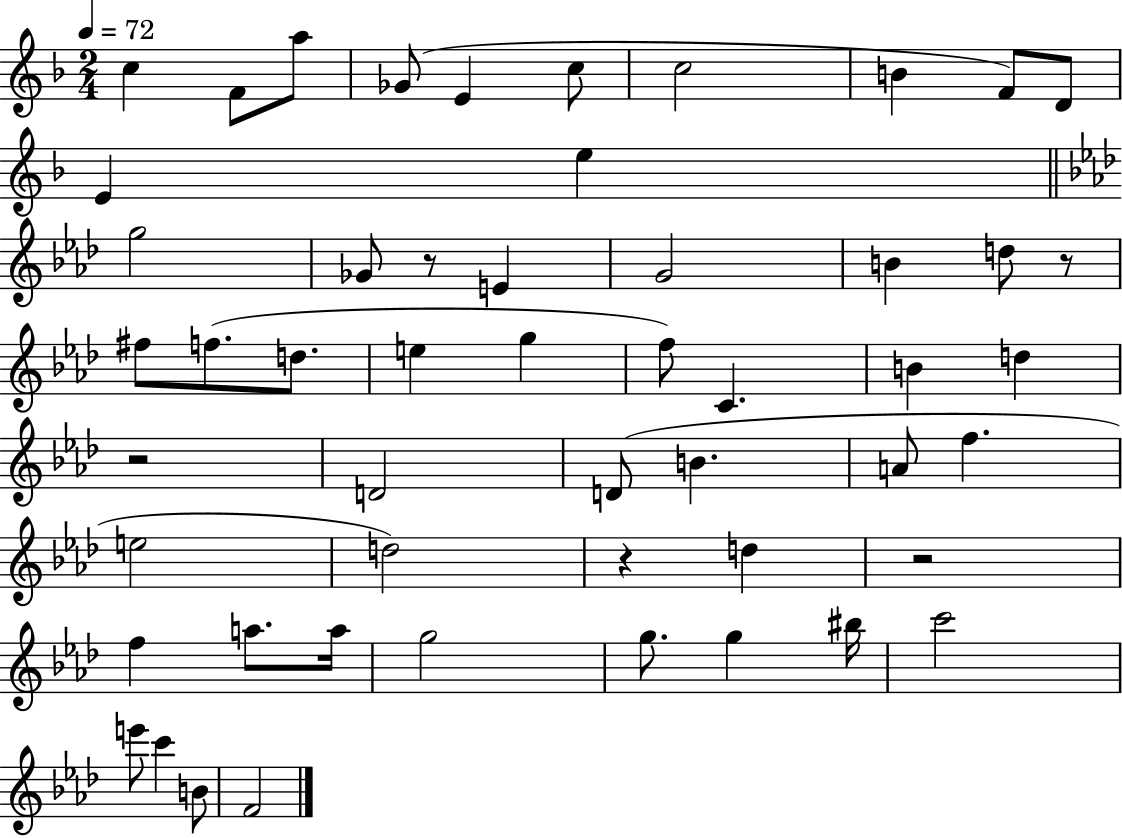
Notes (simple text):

C5/q F4/e A5/e Gb4/e E4/q C5/e C5/h B4/q F4/e D4/e E4/q E5/q G5/h Gb4/e R/e E4/q G4/h B4/q D5/e R/e F#5/e F5/e. D5/e. E5/q G5/q F5/e C4/q. B4/q D5/q R/h D4/h D4/e B4/q. A4/e F5/q. E5/h D5/h R/q D5/q R/h F5/q A5/e. A5/s G5/h G5/e. G5/q B#5/s C6/h E6/e C6/q B4/e F4/h